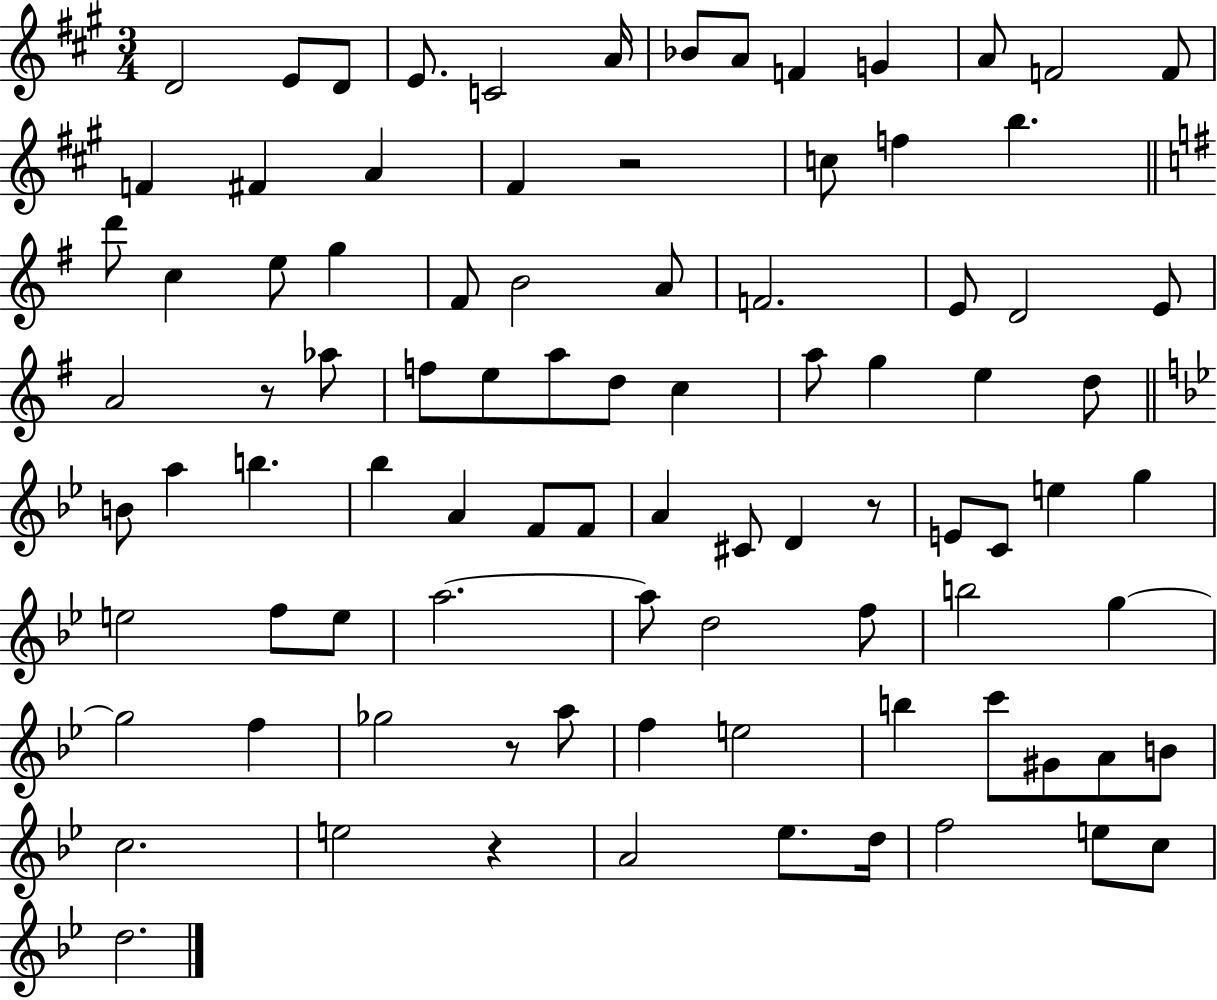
{
  \clef treble
  \numericTimeSignature
  \time 3/4
  \key a \major
  d'2 e'8 d'8 | e'8. c'2 a'16 | bes'8 a'8 f'4 g'4 | a'8 f'2 f'8 | \break f'4 fis'4 a'4 | fis'4 r2 | c''8 f''4 b''4. | \bar "||" \break \key e \minor d'''8 c''4 e''8 g''4 | fis'8 b'2 a'8 | f'2. | e'8 d'2 e'8 | \break a'2 r8 aes''8 | f''8 e''8 a''8 d''8 c''4 | a''8 g''4 e''4 d''8 | \bar "||" \break \key bes \major b'8 a''4 b''4. | bes''4 a'4 f'8 f'8 | a'4 cis'8 d'4 r8 | e'8 c'8 e''4 g''4 | \break e''2 f''8 e''8 | a''2.~ | a''8 d''2 f''8 | b''2 g''4~ | \break g''2 f''4 | ges''2 r8 a''8 | f''4 e''2 | b''4 c'''8 gis'8 a'8 b'8 | \break c''2. | e''2 r4 | a'2 ees''8. d''16 | f''2 e''8 c''8 | \break d''2. | \bar "|."
}